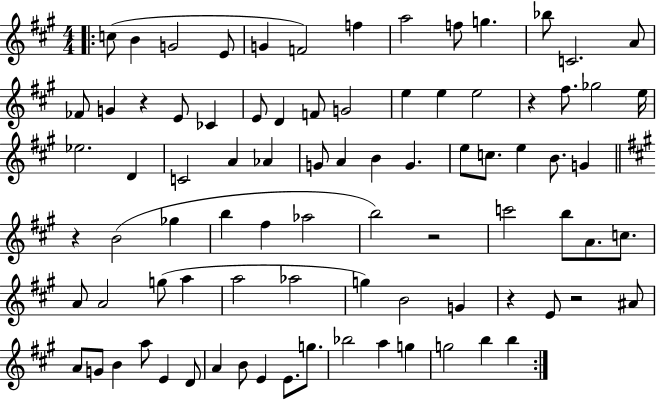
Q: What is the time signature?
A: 4/4